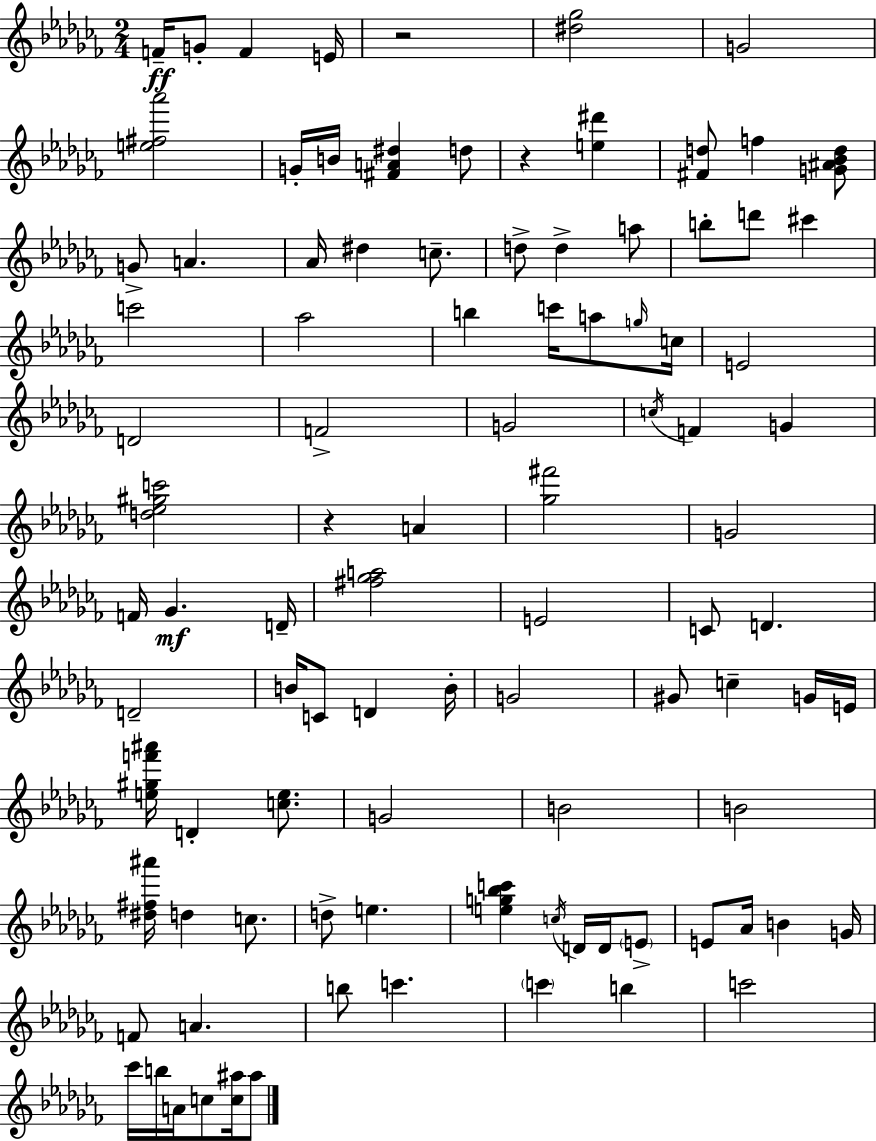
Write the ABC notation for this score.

X:1
T:
M:2/4
L:1/8
K:Abm
!ff!!tenuto!=F/2 .=G =F2 =E/2 | z4 | [^dg]4 | =G4 |
[=e^fa']4 | .=G/2 =B/2 [^F=A^d]2 =d | z2 [=e^d']2 | [^F=d] =f2 [=G^AB=d] |
!accent!=G =A3 | A/2 ^d2 !tenuto!=c3/2 | !accent!=d !accent!=d2 =a | .=b =d' ^c'2 |
=c'4 | a4 | =b2 =c'/2 =a {=g/2} =c/2 | =E4 |
=D4 | !accent!=F4 | =G4 | {/=c/2} =F2 =G2 |
[=de^g=c']4 | z2 =A2 | [g^f']4 | =G4 |
=F/2 !mf!G3 !tenuto!=D/2 | [^fg=a]4 | =E4 | =C =D3 |
!tenuto!=D4 | =B/2 =C =D2 .=B/2 | =G4 | ^G !tenuto!=c2 =G/2 =E/2 |
[=e^g=f'^a']/2 .=D2 [=c=e]3/2 | =G4 | =B4 | =B4 |
[^d^f^a']/2 =d2 =c3/2 | !accent!=d =e3 | [=e=gb=c']2 {/=c/2} =D/2 =D/2 !accent!=E | =E A/2 =B2 =G/2 |
=F =A3 | =b =c'3 | =c'2 =b2 | =c'4 |
c'/2 =b/2 =A/2 =c [=c^a]/2 ^a |]